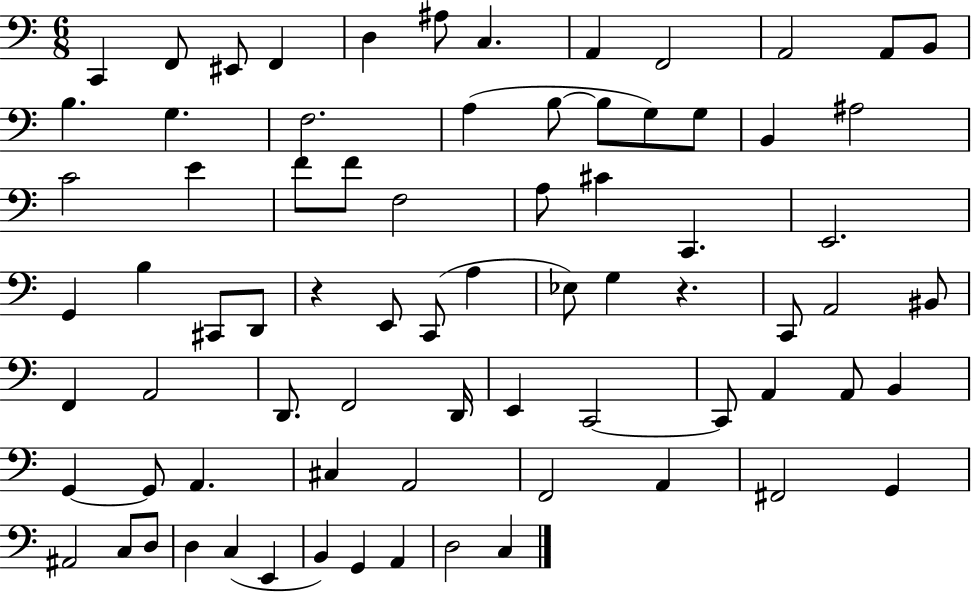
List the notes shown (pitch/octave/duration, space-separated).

C2/q F2/e E#2/e F2/q D3/q A#3/e C3/q. A2/q F2/h A2/h A2/e B2/e B3/q. G3/q. F3/h. A3/q B3/e B3/e G3/e G3/e B2/q A#3/h C4/h E4/q F4/e F4/e F3/h A3/e C#4/q C2/q. E2/h. G2/q B3/q C#2/e D2/e R/q E2/e C2/e A3/q Eb3/e G3/q R/q. C2/e A2/h B#2/e F2/q A2/h D2/e. F2/h D2/s E2/q C2/h C2/e A2/q A2/e B2/q G2/q G2/e A2/q. C#3/q A2/h F2/h A2/q F#2/h G2/q A#2/h C3/e D3/e D3/q C3/q E2/q B2/q G2/q A2/q D3/h C3/q